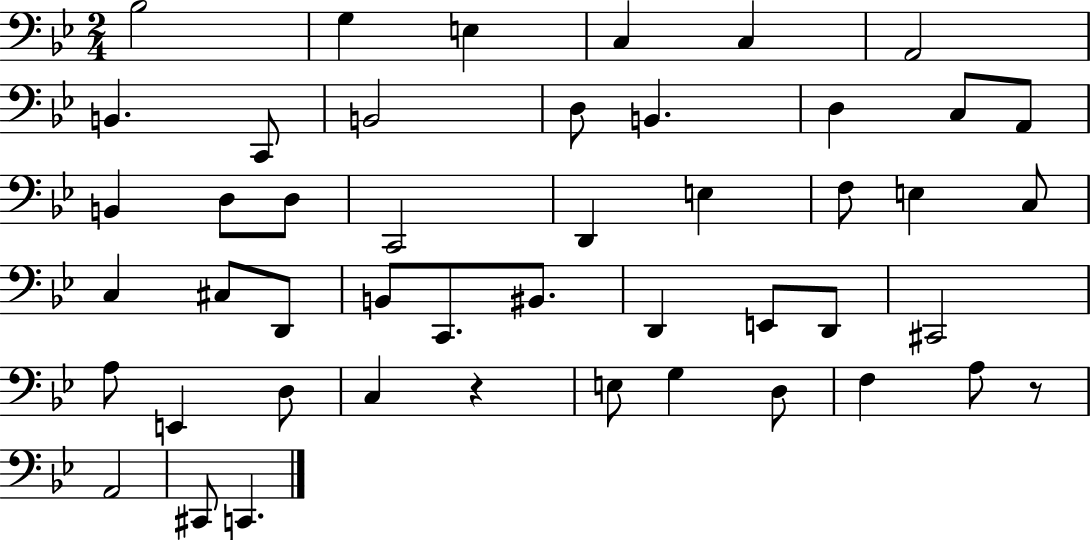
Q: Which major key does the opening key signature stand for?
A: Bb major